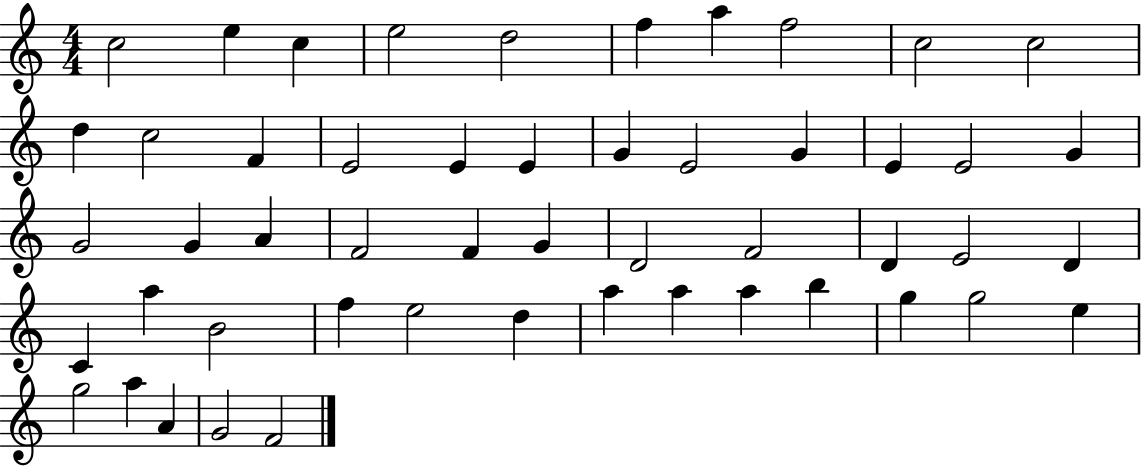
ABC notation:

X:1
T:
M:4/4
L:1/8
K:C
c4 e2 c2 | e4 d4 | f2 a2 f4 | c4 c4 |
d2 c4 F2 | E4 E2 E2 | G2 E4 G2 | E2 E4 G2 |
G4 G2 A2 | F4 F2 G2 | D4 F4 | D2 E4 D2 |
C2 a2 B4 | f2 e4 d2 | a2 a2 a2 b2 | g2 g4 e2 |
g4 a2 A2 | G4 F4 |]